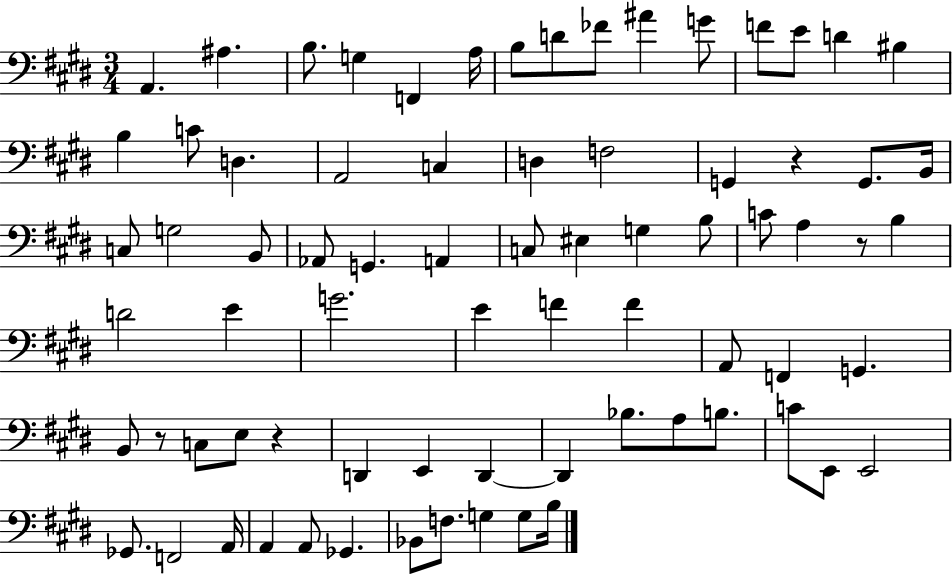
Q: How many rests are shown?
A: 4